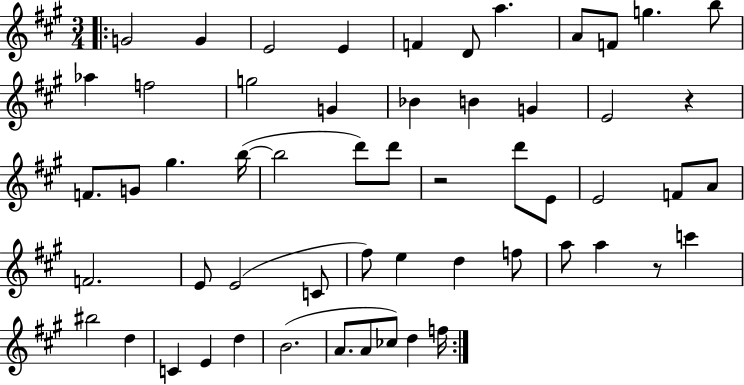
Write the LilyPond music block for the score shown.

{
  \clef treble
  \numericTimeSignature
  \time 3/4
  \key a \major
  \repeat volta 2 { \bar ".|:" g'2 g'4 | e'2 e'4 | f'4 d'8 a''4. | a'8 f'8 g''4. b''8 | \break aes''4 f''2 | g''2 g'4 | bes'4 b'4 g'4 | e'2 r4 | \break f'8. g'8 gis''4. b''16~( | b''2 d'''8) d'''8 | r2 d'''8 e'8 | e'2 f'8 a'8 | \break f'2. | e'8 e'2( c'8 | fis''8) e''4 d''4 f''8 | a''8 a''4 r8 c'''4 | \break bis''2 d''4 | c'4 e'4 d''4 | b'2.( | a'8. a'8 ces''8) d''4 f''16 | \break }
}